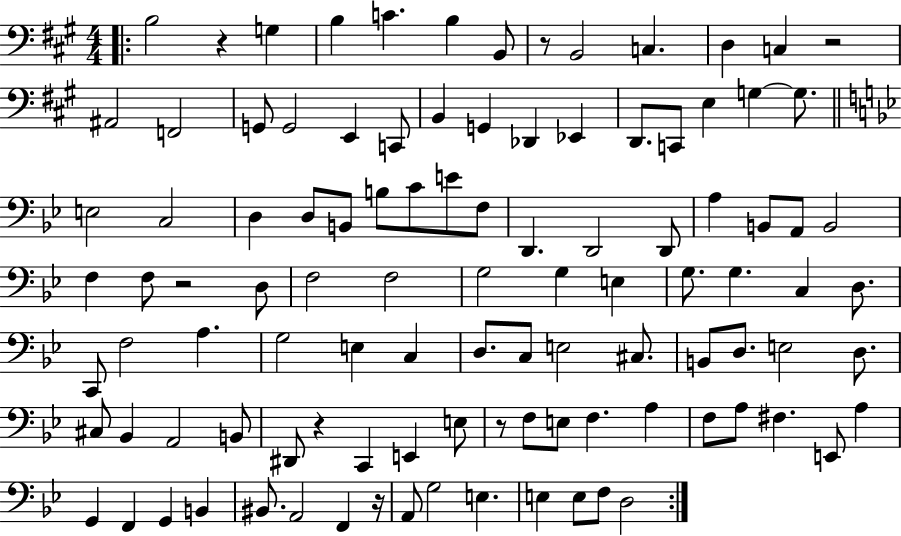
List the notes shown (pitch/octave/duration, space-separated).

B3/h R/q G3/q B3/q C4/q. B3/q B2/e R/e B2/h C3/q. D3/q C3/q R/h A#2/h F2/h G2/e G2/h E2/q C2/e B2/q G2/q Db2/q Eb2/q D2/e. C2/e E3/q G3/q G3/e. E3/h C3/h D3/q D3/e B2/e B3/e C4/e E4/e F3/e D2/q. D2/h D2/e A3/q B2/e A2/e B2/h F3/q F3/e R/h D3/e F3/h F3/h G3/h G3/q E3/q G3/e. G3/q. C3/q D3/e. C2/e F3/h A3/q. G3/h E3/q C3/q D3/e. C3/e E3/h C#3/e. B2/e D3/e. E3/h D3/e. C#3/e Bb2/q A2/h B2/e D#2/e R/q C2/q E2/q E3/e R/e F3/e E3/e F3/q. A3/q F3/e A3/e F#3/q. E2/e A3/q G2/q F2/q G2/q B2/q B#2/e. A2/h F2/q R/s A2/e G3/h E3/q. E3/q E3/e F3/e D3/h